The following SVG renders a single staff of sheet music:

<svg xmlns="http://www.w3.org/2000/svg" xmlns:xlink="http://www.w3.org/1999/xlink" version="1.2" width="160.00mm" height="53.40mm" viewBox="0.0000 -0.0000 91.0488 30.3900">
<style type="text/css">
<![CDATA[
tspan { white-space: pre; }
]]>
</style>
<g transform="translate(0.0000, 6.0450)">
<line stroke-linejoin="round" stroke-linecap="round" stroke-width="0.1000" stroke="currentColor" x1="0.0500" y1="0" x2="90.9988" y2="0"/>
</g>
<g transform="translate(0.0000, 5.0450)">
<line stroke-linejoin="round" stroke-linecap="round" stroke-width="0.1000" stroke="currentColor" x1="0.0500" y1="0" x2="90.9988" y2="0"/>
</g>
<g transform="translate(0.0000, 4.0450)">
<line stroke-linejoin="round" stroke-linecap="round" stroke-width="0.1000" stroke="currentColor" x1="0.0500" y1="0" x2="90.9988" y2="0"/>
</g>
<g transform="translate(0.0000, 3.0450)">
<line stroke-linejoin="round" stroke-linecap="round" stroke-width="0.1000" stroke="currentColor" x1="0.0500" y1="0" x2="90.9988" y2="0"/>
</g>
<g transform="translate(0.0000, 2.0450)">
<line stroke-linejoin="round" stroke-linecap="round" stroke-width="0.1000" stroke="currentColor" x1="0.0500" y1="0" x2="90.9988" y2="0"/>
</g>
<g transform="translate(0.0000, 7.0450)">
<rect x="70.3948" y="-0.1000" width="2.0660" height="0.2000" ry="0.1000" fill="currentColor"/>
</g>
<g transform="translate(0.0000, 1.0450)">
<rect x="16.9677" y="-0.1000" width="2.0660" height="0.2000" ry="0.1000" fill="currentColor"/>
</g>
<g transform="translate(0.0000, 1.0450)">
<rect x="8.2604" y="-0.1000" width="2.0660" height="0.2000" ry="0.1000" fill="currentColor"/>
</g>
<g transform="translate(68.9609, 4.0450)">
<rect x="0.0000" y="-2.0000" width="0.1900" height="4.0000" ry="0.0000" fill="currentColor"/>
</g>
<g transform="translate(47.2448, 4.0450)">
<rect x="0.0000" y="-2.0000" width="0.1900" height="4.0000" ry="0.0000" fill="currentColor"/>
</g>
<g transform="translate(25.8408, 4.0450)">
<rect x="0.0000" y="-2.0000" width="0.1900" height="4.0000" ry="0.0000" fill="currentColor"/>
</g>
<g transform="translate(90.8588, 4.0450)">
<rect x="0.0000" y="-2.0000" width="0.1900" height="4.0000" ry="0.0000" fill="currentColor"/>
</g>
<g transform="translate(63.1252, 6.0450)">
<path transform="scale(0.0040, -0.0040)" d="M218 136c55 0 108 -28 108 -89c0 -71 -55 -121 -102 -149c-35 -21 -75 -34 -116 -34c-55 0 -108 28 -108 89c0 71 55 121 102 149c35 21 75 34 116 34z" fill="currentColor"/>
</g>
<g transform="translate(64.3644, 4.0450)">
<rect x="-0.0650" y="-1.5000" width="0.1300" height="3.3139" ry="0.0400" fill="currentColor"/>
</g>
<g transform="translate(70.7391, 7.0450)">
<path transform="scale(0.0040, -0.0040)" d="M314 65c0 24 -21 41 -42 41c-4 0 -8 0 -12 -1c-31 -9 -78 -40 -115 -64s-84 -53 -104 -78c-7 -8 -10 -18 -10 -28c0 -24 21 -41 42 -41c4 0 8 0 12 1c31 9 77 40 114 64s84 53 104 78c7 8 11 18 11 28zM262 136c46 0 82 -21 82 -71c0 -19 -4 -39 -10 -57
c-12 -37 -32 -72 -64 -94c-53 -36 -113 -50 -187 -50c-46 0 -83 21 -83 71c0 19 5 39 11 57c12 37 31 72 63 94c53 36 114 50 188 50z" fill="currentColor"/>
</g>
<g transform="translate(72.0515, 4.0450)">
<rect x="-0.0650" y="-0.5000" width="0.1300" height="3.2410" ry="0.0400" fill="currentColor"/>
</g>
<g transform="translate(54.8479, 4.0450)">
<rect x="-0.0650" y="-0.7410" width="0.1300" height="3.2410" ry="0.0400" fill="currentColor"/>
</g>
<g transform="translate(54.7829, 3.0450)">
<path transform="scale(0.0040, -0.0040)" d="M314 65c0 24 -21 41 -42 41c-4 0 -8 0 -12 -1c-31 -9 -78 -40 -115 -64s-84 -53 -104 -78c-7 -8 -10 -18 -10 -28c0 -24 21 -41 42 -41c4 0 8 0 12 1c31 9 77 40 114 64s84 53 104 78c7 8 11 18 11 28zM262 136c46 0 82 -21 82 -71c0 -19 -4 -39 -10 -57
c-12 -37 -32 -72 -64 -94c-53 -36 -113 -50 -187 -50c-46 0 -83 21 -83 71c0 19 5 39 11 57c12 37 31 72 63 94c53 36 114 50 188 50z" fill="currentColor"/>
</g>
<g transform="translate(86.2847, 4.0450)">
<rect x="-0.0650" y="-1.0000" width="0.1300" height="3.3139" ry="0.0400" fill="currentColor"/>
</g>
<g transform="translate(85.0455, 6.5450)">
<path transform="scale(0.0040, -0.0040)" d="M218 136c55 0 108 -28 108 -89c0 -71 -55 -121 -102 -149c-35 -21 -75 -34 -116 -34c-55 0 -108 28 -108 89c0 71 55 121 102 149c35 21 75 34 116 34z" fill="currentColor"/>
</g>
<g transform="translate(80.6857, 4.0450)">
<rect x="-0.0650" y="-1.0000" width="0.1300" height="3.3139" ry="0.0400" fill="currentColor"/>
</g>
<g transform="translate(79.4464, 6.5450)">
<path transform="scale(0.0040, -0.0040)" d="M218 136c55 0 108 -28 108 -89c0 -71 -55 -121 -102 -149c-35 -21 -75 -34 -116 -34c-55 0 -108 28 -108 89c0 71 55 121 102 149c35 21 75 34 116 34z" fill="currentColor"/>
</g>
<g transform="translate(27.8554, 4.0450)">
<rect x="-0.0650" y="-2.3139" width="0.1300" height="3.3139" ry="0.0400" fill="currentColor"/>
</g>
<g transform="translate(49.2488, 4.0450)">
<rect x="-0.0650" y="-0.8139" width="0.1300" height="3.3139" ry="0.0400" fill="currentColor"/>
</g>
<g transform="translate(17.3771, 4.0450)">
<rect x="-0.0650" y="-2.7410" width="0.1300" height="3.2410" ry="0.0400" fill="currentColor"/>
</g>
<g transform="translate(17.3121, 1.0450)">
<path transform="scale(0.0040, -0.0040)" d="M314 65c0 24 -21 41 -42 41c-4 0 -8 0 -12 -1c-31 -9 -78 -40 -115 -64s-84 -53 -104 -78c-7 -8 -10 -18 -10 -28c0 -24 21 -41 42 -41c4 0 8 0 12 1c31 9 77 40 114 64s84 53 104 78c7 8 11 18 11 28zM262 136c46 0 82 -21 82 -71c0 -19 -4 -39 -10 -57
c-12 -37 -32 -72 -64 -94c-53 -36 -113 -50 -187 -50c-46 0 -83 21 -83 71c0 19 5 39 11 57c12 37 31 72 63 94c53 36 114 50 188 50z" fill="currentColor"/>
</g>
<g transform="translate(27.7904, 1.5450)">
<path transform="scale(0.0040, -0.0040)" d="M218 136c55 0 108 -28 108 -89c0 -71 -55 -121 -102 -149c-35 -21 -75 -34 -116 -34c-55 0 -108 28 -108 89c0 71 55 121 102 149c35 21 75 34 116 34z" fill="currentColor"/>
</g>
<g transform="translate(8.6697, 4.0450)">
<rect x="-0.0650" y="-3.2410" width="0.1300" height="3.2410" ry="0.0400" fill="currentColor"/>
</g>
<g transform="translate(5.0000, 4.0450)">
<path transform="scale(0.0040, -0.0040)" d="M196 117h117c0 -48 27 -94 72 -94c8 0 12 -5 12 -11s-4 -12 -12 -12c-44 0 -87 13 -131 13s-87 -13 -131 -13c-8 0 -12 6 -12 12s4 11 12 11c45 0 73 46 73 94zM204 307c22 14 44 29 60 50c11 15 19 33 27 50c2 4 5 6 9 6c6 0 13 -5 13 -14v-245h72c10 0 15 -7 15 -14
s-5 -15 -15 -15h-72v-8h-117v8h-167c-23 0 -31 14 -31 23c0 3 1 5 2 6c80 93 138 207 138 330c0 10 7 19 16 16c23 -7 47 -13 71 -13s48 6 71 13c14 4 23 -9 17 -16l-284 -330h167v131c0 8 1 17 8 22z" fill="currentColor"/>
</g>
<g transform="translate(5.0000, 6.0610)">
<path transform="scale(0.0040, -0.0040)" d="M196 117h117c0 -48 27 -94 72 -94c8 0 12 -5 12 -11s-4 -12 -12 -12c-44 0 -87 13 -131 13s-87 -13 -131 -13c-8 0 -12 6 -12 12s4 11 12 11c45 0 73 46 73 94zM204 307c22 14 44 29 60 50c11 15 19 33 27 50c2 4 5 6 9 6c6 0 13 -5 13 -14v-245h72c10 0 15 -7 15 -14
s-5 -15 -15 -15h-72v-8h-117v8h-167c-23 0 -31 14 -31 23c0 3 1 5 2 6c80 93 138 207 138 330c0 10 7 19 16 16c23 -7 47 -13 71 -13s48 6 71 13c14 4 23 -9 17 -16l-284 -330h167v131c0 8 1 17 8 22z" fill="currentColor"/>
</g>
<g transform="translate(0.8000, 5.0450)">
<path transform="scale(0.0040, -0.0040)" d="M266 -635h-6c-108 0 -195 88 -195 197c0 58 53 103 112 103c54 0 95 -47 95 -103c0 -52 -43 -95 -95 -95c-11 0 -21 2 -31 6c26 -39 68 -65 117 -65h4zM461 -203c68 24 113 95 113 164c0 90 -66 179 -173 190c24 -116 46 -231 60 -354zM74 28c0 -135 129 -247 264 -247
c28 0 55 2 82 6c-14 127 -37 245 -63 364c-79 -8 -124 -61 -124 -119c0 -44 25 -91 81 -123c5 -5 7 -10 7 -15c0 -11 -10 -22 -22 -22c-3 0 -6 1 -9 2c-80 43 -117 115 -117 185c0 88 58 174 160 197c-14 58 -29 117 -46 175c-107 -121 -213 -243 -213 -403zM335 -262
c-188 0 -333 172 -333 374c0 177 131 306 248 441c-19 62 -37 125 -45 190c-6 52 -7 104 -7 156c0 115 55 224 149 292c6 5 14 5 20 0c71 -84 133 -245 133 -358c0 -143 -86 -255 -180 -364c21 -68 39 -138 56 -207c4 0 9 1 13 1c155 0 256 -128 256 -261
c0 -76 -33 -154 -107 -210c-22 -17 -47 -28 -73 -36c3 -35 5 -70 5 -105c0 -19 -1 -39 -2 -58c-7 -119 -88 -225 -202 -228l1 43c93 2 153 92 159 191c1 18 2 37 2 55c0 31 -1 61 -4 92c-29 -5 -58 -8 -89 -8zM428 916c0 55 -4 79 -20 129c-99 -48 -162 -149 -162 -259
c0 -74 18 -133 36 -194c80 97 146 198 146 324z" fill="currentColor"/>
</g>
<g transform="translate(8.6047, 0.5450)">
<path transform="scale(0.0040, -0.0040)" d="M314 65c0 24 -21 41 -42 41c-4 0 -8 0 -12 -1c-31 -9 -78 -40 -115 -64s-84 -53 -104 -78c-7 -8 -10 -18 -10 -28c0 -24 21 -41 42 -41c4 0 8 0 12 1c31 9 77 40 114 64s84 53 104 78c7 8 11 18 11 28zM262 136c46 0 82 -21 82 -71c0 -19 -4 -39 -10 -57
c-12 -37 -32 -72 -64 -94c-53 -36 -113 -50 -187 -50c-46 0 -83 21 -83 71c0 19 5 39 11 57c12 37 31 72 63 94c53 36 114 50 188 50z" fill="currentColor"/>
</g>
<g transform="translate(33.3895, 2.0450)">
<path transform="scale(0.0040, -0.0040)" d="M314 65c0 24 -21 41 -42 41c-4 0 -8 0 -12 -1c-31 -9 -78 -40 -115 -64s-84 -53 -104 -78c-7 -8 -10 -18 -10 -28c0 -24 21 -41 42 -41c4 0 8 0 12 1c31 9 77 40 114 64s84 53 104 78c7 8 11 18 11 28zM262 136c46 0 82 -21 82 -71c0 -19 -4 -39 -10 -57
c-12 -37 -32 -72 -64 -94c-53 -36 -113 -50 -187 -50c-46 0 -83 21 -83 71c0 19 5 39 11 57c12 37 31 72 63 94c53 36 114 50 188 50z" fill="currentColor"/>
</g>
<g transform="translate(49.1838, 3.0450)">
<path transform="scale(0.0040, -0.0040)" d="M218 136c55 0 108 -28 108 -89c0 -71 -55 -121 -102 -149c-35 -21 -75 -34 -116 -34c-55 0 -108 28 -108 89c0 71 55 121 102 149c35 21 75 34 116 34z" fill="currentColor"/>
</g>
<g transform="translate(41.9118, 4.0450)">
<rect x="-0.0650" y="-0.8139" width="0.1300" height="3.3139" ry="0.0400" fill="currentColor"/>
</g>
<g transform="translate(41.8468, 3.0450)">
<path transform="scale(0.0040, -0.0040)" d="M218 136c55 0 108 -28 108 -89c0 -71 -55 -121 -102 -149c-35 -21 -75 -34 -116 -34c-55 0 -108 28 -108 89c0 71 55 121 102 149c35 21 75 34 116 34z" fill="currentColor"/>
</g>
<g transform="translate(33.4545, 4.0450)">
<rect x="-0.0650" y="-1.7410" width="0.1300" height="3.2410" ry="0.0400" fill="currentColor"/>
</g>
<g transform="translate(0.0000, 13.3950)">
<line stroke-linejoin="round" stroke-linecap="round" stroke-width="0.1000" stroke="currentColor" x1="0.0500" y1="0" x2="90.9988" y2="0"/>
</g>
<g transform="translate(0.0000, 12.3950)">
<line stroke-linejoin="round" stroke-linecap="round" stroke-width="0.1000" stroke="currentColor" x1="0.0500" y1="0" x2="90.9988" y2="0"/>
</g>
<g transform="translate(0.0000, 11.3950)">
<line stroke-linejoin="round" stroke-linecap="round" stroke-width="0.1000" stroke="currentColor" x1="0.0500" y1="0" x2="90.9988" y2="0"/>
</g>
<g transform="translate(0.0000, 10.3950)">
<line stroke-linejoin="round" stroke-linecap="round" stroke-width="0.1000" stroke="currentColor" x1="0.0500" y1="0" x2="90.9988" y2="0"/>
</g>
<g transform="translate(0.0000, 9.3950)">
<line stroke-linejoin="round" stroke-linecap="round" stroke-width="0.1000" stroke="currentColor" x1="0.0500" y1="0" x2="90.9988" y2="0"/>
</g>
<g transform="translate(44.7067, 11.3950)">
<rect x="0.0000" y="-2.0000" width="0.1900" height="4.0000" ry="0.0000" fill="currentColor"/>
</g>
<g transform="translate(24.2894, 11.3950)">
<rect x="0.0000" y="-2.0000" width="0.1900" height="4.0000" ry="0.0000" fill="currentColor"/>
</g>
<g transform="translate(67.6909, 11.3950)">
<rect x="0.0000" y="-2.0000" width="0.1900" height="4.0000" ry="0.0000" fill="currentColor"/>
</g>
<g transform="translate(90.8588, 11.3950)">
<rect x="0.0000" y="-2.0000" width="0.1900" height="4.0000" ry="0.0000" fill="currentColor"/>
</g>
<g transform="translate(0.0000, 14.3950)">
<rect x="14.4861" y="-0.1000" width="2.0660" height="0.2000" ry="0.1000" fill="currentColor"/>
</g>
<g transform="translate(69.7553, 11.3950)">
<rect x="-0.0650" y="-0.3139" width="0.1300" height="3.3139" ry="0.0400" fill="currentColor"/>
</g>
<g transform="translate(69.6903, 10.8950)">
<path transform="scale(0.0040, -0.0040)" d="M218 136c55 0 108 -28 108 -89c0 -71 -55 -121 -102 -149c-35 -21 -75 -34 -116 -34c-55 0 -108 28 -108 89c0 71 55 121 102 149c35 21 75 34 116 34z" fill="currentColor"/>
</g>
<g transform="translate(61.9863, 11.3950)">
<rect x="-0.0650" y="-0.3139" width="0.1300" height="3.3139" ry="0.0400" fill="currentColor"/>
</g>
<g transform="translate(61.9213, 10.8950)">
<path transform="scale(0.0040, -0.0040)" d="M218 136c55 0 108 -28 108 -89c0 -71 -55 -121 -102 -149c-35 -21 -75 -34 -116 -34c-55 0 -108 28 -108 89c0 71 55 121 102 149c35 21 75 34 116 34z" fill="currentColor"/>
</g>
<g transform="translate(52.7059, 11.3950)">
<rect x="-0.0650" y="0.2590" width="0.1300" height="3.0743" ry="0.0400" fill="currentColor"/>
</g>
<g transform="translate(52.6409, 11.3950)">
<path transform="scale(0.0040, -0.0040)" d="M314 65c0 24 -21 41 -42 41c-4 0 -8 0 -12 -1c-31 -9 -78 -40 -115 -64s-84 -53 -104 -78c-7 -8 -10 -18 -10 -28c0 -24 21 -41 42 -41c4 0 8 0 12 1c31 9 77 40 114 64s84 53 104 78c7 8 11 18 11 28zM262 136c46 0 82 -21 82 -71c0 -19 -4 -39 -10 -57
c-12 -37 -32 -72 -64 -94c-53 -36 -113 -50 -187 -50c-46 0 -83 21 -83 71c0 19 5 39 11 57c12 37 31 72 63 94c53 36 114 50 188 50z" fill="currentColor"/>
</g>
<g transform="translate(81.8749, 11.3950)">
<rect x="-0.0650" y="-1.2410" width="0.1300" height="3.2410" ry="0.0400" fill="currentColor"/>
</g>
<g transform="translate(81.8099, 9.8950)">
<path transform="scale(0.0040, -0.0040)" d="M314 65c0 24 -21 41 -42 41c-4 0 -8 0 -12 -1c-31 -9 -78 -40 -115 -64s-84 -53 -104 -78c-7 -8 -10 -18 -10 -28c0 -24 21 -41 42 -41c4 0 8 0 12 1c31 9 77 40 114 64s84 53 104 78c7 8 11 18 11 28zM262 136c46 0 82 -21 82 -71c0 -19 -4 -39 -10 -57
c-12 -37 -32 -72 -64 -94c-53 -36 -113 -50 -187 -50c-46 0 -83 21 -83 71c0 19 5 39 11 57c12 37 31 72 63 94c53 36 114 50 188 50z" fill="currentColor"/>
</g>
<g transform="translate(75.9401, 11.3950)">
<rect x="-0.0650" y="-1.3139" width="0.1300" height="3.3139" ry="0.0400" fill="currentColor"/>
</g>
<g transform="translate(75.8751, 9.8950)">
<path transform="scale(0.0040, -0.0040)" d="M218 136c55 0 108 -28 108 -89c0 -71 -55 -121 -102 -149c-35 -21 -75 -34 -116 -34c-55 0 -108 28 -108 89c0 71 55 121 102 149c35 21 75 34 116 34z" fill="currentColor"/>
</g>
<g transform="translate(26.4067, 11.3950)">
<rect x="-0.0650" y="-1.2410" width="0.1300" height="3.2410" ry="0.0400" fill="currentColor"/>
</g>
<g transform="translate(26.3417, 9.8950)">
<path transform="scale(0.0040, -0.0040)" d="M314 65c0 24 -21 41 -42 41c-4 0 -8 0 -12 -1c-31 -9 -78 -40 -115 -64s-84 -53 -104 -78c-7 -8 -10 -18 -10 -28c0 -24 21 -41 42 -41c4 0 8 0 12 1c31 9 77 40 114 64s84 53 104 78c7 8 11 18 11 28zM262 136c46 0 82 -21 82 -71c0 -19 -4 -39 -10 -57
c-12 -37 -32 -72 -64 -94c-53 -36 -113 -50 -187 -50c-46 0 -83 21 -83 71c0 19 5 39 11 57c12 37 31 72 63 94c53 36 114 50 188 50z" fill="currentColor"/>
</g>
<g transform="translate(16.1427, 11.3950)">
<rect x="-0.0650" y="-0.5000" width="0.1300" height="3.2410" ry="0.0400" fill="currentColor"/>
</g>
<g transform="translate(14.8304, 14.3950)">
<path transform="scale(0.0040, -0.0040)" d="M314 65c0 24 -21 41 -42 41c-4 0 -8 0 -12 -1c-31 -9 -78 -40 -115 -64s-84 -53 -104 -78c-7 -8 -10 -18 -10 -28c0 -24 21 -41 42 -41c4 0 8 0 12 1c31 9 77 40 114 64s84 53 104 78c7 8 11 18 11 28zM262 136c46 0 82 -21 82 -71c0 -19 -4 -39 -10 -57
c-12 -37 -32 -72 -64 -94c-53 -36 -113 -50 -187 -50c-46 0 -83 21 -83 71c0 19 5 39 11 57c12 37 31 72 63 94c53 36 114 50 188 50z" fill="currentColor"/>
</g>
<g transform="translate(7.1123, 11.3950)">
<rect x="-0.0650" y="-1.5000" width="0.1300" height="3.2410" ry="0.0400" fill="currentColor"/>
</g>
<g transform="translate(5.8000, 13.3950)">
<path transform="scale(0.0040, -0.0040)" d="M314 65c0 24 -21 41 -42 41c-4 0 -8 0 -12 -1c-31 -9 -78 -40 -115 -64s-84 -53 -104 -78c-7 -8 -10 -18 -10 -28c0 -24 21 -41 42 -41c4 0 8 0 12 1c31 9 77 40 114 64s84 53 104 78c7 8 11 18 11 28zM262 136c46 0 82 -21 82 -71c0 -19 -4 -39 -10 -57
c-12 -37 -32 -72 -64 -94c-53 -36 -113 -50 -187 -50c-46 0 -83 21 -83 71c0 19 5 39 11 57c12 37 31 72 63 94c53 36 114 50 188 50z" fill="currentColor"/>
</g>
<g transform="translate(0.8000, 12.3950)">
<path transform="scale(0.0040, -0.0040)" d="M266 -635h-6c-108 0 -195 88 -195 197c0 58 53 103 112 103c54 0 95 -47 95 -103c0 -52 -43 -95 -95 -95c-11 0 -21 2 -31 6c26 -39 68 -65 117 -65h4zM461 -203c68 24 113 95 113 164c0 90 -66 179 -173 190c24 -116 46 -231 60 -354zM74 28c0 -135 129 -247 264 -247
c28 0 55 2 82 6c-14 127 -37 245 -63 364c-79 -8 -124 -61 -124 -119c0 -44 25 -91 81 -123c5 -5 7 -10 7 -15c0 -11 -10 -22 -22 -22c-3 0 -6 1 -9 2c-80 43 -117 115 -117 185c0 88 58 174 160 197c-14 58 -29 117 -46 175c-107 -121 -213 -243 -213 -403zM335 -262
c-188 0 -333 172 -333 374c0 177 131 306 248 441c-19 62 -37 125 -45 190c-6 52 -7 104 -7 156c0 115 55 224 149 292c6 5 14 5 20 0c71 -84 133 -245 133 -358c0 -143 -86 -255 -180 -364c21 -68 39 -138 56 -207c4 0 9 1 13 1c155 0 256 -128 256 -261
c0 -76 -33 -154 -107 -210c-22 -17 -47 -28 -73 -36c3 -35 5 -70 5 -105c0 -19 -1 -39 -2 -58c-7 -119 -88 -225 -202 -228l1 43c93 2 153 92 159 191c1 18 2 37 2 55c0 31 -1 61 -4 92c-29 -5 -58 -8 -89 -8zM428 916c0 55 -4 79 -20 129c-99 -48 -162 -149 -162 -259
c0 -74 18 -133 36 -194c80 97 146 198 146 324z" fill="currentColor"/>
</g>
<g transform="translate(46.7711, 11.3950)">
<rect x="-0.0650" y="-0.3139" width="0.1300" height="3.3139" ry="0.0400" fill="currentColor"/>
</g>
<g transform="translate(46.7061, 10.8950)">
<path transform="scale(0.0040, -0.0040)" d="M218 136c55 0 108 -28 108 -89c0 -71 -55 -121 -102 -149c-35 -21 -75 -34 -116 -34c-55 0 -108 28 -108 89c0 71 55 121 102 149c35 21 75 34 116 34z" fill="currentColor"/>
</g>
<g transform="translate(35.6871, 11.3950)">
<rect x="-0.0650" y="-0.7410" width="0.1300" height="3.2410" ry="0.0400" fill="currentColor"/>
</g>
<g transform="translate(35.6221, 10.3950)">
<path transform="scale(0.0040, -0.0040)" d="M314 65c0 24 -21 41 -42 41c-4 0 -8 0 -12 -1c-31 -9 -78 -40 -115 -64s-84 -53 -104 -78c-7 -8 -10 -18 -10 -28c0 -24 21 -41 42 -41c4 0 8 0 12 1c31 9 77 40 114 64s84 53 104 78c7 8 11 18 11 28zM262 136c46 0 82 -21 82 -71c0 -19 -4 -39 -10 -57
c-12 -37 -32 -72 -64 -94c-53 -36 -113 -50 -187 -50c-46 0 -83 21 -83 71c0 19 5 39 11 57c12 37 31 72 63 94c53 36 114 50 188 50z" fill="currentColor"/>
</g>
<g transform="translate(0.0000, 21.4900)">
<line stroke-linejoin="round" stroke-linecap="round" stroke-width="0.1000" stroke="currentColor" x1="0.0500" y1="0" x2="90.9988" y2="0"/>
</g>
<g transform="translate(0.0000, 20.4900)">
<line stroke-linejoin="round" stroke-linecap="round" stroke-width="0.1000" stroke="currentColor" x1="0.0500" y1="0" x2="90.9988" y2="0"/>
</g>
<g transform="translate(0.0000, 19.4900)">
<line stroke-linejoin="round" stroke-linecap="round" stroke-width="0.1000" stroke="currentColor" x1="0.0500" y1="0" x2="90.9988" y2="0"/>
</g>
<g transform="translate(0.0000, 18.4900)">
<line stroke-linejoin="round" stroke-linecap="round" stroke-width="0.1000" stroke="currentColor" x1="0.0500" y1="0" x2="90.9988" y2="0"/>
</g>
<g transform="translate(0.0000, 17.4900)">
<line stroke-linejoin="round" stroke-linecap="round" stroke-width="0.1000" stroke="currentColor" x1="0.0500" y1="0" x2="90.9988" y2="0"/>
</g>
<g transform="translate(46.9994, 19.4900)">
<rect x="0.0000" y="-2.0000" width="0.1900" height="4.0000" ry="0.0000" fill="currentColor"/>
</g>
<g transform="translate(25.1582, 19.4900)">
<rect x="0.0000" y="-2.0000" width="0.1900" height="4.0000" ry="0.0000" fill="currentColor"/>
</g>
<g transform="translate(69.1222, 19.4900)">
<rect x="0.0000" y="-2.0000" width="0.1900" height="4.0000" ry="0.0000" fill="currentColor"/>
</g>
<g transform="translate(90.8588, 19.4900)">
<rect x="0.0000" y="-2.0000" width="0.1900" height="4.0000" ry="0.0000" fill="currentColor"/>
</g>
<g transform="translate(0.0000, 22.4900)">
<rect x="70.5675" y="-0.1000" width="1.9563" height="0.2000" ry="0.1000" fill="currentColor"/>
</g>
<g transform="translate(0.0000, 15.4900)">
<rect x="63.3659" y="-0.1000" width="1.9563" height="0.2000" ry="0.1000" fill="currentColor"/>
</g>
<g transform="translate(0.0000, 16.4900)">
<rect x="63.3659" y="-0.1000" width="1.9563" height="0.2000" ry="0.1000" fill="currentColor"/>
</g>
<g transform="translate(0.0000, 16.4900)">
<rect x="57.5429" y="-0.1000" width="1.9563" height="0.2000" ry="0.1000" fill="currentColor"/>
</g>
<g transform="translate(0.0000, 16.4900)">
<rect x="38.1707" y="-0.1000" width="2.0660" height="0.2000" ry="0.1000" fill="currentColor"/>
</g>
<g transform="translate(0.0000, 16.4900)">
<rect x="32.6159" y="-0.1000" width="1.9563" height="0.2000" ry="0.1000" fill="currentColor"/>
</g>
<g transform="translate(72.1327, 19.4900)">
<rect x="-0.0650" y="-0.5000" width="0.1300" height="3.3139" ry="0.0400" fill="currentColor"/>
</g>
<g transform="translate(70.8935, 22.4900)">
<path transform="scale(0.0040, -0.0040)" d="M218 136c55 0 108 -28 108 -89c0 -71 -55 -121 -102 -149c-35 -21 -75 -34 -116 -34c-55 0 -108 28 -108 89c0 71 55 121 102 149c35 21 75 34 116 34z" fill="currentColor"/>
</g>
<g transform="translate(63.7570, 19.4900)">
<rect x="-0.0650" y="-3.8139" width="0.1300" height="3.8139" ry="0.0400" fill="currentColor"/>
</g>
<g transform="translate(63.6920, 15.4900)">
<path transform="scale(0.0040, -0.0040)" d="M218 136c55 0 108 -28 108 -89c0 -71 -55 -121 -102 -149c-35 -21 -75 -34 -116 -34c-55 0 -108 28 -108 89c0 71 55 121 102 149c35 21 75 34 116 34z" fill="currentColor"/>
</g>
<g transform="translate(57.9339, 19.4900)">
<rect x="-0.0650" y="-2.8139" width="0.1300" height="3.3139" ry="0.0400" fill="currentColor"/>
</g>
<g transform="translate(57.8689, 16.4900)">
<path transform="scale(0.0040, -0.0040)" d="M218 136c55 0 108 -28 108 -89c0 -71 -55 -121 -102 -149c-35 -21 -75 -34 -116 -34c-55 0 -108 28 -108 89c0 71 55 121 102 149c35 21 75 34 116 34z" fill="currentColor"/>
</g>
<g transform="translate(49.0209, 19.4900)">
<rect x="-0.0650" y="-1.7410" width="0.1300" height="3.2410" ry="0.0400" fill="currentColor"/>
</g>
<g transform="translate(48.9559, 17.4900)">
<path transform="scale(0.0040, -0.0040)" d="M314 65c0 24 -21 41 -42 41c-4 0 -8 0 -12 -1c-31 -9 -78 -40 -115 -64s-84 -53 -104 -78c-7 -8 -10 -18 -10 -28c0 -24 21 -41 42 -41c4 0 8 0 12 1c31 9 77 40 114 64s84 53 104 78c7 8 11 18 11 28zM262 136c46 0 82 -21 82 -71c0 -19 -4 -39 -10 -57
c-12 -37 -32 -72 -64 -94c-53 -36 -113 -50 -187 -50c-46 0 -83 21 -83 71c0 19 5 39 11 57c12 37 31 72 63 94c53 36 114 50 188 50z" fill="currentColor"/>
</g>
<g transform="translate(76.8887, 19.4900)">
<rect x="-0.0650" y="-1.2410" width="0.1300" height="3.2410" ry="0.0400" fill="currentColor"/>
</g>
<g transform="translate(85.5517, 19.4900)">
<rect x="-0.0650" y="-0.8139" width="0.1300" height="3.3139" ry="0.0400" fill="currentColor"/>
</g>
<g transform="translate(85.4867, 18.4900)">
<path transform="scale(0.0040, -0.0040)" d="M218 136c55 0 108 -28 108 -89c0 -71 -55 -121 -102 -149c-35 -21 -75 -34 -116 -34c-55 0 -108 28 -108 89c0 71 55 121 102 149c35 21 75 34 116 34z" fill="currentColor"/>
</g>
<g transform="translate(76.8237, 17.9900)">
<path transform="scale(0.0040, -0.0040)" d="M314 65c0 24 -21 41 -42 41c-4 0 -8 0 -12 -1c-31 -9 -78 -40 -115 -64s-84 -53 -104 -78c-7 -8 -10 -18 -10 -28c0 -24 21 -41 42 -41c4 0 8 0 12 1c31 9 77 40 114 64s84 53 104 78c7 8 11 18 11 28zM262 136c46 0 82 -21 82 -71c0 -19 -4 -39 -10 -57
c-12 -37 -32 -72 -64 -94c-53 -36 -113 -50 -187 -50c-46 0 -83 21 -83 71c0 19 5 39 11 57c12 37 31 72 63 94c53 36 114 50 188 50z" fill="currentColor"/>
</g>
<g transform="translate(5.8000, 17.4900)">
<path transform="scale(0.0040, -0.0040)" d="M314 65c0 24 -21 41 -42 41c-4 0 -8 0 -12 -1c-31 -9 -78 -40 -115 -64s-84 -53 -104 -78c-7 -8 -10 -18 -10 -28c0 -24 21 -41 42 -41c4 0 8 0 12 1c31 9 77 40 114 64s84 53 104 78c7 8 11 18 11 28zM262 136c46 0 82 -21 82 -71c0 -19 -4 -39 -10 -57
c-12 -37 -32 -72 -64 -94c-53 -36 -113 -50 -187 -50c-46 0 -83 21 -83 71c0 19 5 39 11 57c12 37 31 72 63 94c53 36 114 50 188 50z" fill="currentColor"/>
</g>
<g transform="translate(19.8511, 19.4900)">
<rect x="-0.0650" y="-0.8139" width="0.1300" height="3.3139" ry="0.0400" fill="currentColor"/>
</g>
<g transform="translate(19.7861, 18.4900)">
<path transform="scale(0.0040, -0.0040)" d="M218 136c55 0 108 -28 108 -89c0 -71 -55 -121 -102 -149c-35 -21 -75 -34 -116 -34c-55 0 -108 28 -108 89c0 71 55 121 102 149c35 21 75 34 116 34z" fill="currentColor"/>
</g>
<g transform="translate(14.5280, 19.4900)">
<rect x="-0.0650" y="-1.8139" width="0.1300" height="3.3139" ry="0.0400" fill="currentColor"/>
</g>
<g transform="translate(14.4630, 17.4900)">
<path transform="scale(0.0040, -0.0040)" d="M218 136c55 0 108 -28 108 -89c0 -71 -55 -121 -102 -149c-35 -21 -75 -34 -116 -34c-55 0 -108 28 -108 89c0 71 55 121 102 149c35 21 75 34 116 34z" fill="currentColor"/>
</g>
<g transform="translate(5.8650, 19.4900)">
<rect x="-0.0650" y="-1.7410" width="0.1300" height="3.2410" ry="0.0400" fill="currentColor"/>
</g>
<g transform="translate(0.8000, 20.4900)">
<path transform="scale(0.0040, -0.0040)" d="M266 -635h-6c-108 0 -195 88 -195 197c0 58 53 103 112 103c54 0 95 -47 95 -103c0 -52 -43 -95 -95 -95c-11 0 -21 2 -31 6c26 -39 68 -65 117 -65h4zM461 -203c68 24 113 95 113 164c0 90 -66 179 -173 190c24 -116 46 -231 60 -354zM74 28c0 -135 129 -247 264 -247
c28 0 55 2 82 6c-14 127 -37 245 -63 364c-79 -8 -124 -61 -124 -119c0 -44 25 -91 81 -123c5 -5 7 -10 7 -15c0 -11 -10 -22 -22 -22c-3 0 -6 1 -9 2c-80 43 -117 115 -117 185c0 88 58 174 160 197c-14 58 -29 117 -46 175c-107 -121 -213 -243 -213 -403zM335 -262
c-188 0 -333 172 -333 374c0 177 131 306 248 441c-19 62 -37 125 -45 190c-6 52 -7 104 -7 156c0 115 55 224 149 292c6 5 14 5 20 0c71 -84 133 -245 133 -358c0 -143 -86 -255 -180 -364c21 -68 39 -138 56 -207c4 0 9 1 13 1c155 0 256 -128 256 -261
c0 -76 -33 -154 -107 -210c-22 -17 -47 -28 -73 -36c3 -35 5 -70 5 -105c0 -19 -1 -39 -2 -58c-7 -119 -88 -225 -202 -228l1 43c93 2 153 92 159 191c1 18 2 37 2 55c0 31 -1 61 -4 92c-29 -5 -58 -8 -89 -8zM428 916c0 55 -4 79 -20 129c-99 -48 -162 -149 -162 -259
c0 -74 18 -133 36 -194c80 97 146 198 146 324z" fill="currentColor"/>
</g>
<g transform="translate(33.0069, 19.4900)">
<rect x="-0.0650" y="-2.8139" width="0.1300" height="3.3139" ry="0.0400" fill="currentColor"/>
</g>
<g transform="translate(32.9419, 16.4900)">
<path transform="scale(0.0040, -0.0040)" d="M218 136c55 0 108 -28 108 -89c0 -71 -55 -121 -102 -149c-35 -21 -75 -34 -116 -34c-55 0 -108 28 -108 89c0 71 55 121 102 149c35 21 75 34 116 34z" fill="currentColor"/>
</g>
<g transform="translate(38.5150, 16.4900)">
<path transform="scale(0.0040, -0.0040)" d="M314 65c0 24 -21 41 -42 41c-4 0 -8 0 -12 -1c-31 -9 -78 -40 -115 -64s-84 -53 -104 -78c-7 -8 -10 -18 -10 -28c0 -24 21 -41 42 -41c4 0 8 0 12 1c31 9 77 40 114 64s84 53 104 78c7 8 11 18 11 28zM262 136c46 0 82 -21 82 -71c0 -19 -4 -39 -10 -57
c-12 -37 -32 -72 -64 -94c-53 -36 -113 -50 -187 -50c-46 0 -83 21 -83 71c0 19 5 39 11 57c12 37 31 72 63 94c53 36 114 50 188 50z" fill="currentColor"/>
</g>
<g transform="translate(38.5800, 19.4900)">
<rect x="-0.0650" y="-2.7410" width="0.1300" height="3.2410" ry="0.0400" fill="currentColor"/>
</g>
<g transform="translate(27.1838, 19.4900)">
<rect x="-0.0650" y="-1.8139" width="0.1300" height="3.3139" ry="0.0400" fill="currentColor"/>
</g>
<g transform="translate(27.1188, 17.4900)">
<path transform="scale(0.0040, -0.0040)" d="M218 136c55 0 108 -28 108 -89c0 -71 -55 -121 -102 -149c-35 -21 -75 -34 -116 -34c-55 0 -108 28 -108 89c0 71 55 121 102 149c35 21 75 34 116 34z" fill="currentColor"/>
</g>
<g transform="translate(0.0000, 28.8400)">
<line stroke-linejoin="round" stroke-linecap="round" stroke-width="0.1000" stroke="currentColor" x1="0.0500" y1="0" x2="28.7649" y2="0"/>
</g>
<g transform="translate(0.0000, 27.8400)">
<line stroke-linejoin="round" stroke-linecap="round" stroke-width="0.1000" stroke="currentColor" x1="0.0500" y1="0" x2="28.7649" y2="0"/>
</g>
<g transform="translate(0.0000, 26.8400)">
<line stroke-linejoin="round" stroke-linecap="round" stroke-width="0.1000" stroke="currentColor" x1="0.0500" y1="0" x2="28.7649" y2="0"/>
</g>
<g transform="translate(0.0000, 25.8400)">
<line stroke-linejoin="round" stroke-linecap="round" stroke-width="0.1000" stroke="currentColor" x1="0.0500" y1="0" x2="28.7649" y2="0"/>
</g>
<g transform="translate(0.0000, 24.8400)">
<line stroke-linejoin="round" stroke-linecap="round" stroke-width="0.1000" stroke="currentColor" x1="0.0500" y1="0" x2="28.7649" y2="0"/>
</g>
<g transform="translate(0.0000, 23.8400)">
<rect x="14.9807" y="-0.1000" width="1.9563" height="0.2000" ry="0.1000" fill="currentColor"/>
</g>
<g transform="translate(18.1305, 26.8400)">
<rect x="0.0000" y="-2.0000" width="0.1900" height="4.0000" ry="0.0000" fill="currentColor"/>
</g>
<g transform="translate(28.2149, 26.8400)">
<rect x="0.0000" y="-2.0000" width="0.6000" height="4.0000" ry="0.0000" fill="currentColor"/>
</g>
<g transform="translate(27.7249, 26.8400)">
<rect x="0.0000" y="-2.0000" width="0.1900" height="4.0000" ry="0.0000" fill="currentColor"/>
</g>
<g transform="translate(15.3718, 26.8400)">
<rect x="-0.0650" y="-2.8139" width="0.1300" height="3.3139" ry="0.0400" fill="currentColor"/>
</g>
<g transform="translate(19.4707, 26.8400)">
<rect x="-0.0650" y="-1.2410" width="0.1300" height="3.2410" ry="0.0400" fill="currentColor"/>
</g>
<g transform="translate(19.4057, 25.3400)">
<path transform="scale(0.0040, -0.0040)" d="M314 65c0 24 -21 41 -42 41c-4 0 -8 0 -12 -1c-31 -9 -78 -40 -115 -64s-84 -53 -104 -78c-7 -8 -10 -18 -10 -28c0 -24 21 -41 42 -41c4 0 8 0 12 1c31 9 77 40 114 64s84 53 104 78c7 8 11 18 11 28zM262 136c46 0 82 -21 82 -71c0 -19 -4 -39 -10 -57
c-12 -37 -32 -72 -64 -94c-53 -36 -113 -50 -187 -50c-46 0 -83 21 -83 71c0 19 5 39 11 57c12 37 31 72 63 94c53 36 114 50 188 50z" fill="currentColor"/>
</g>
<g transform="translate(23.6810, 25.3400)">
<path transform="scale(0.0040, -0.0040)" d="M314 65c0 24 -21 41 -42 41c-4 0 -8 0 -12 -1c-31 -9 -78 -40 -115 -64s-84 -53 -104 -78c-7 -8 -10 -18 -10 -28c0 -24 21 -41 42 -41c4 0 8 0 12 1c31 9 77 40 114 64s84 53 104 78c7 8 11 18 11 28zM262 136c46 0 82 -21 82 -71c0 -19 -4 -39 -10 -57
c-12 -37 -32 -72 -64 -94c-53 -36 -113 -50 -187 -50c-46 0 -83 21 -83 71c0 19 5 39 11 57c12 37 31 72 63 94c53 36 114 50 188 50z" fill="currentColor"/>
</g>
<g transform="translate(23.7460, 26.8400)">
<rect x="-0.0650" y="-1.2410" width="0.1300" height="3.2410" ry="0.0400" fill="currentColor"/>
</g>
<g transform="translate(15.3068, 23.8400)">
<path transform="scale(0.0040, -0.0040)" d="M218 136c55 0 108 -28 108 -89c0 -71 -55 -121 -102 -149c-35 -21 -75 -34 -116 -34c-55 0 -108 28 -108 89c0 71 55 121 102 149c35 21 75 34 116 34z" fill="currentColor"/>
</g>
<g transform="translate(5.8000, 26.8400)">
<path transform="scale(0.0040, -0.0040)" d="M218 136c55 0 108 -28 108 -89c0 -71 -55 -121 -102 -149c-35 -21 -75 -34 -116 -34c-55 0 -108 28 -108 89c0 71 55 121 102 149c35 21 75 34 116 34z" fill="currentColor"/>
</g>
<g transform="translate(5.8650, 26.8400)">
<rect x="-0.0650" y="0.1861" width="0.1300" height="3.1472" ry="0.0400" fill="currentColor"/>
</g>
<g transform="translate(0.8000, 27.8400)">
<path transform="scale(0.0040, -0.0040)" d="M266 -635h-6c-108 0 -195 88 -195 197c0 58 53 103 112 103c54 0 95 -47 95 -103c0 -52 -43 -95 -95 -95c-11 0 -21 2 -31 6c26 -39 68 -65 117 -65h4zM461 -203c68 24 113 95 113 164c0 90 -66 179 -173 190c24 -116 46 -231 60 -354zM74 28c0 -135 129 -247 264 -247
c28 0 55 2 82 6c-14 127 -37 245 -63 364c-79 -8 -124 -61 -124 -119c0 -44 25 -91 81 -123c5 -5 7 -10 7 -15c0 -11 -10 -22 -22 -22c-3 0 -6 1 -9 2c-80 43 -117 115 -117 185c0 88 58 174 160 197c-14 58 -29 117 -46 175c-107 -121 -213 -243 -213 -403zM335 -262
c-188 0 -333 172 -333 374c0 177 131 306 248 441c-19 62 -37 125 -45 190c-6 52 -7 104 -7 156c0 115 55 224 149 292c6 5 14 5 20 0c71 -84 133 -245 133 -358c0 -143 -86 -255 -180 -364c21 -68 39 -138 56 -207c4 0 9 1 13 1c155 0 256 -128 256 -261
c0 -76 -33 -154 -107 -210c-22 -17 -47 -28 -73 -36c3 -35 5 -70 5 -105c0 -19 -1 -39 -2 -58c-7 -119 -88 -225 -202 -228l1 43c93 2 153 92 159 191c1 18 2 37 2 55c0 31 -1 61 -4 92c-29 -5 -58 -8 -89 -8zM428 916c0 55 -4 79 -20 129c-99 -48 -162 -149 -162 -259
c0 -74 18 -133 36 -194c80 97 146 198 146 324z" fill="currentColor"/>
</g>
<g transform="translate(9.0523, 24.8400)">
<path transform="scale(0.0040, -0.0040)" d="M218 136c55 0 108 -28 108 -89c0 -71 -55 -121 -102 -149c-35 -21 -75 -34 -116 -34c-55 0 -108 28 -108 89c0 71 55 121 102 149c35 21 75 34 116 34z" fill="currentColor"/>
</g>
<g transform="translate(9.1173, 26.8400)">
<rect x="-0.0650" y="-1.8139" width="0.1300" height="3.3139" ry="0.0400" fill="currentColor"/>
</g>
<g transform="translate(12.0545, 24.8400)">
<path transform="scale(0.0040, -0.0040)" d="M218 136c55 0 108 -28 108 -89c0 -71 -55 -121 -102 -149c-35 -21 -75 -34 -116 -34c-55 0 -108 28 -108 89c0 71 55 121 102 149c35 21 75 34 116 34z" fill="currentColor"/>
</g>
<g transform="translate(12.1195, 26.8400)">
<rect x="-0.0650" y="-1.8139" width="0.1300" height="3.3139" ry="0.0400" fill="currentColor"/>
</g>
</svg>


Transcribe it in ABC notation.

X:1
T:
M:4/4
L:1/8
K:C
b4 a4 | g2 f4 d2 | d2 d4 E2 | C4 D2 D2 |
E4 C4 | e4 d4 | c2 B4 c2 | c2 e2 e4 |
f4 f2 d2 | f2 a2 a4 | f4 a2 c'2 | C2 e4 d2 |
B2 f2 f2 a2 | e4 e4 |]